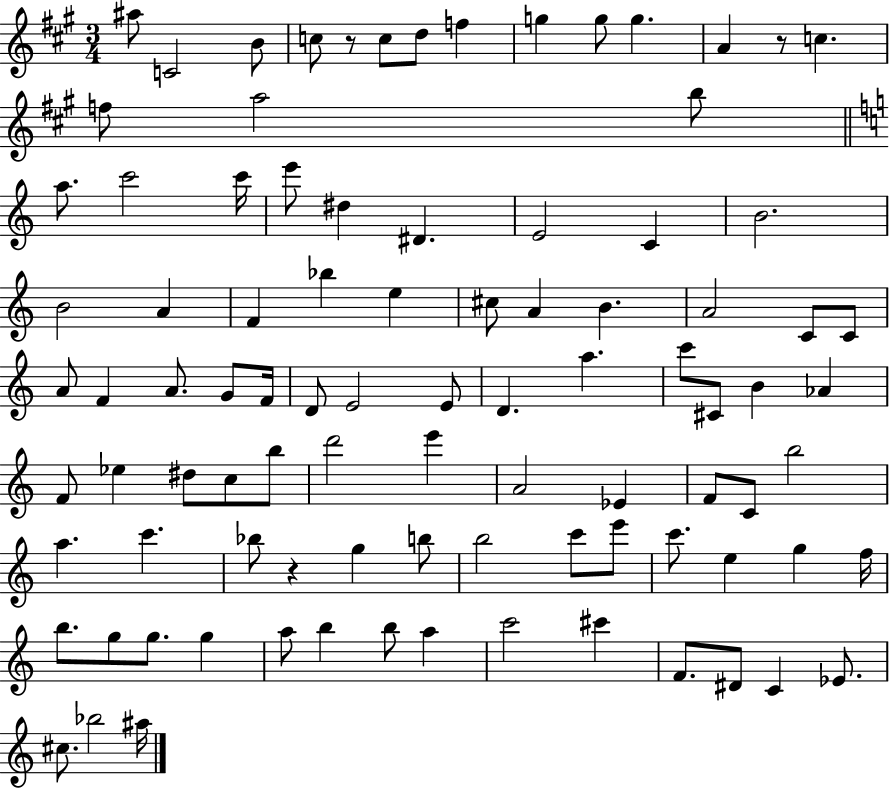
X:1
T:
M:3/4
L:1/8
K:A
^a =C4 B | =c z =c d =f2 | =g2 =g =g3 | A2 z =c3 |
=f a4 b ||
K:C
a3/2 c'4 c'/2 | e' ^d2 ^D3 | E4 C2 | B6 |
B4 A2 | F2 _b2 e2 | ^c A2 B3 | A4 C C |
A F2 A3/2 G F/2 | D E4 E | D3 a3 | c' ^C B2 _A2 |
F _e2 ^d c b | d'4 e'2 | A4 _E2 | F C b4 |
a3 c'3 | _b z2 g2 =b | b4 c' e' | c'3/2 e2 g2 f/2 |
b3/2 g g3/2 g2 | a b2 b a2 | c'4 ^c'2 | F3/2 ^D C2 _E3/2 |
^c3/2 _b4 ^a/2 |]